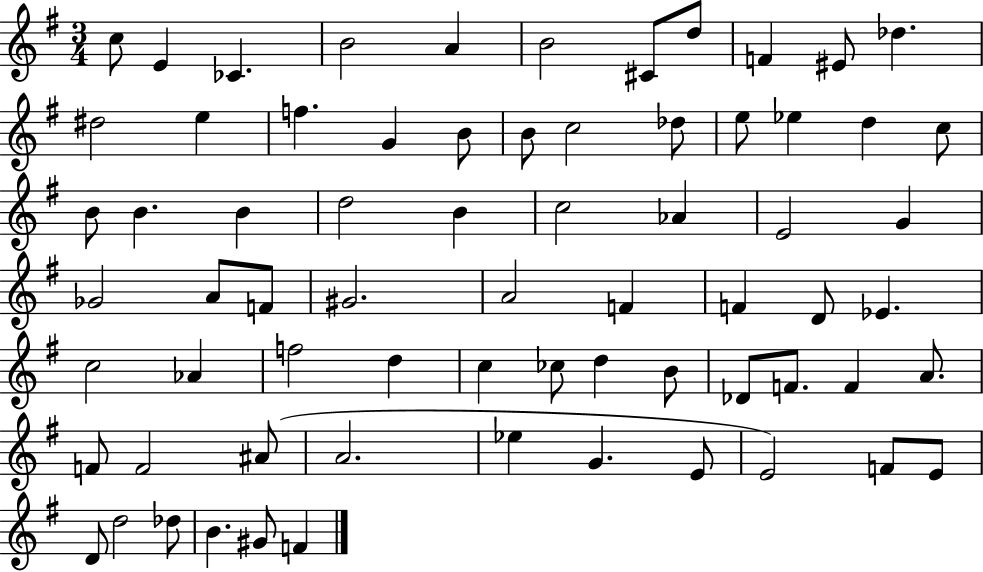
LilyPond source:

{
  \clef treble
  \numericTimeSignature
  \time 3/4
  \key g \major
  c''8 e'4 ces'4. | b'2 a'4 | b'2 cis'8 d''8 | f'4 eis'8 des''4. | \break dis''2 e''4 | f''4. g'4 b'8 | b'8 c''2 des''8 | e''8 ees''4 d''4 c''8 | \break b'8 b'4. b'4 | d''2 b'4 | c''2 aes'4 | e'2 g'4 | \break ges'2 a'8 f'8 | gis'2. | a'2 f'4 | f'4 d'8 ees'4. | \break c''2 aes'4 | f''2 d''4 | c''4 ces''8 d''4 b'8 | des'8 f'8. f'4 a'8. | \break f'8 f'2 ais'8( | a'2. | ees''4 g'4. e'8 | e'2) f'8 e'8 | \break d'8 d''2 des''8 | b'4. gis'8 f'4 | \bar "|."
}